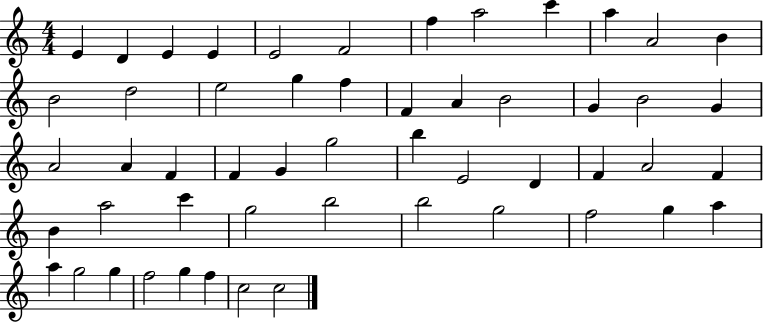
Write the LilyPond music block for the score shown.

{
  \clef treble
  \numericTimeSignature
  \time 4/4
  \key c \major
  e'4 d'4 e'4 e'4 | e'2 f'2 | f''4 a''2 c'''4 | a''4 a'2 b'4 | \break b'2 d''2 | e''2 g''4 f''4 | f'4 a'4 b'2 | g'4 b'2 g'4 | \break a'2 a'4 f'4 | f'4 g'4 g''2 | b''4 e'2 d'4 | f'4 a'2 f'4 | \break b'4 a''2 c'''4 | g''2 b''2 | b''2 g''2 | f''2 g''4 a''4 | \break a''4 g''2 g''4 | f''2 g''4 f''4 | c''2 c''2 | \bar "|."
}